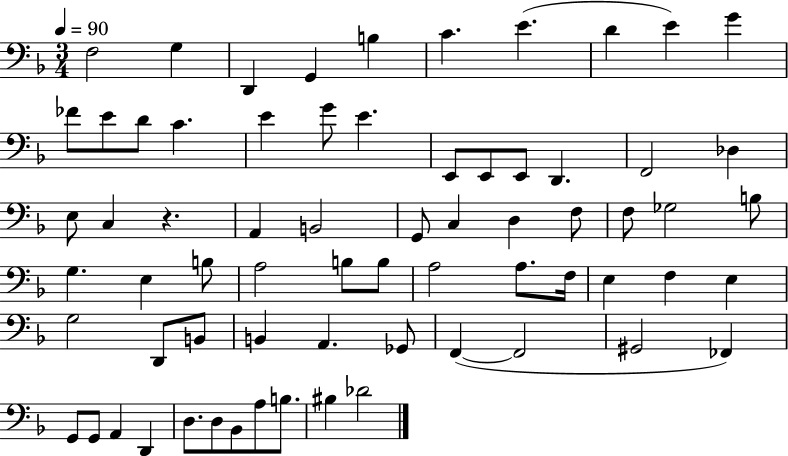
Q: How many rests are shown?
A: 1